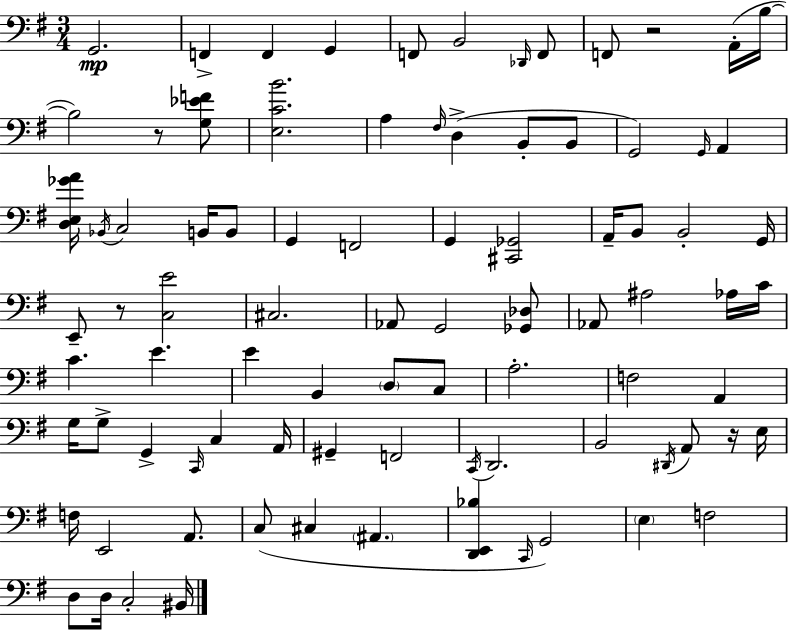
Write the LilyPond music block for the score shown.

{
  \clef bass
  \numericTimeSignature
  \time 3/4
  \key e \minor
  g,2.\mp | f,4-> f,4 g,4 | f,8 b,2 \grace { des,16 } f,8 | f,8 r2 a,16-.( b16~ | \break b2) r8 <g ees' f'>8 | <e c' b'>2. | a4 \grace { fis16 } d4->( b,8-. b,8 | g,2) \grace { g,16 } a,4 | \break <d e ges' a'>16 \acciaccatura { bes,16 } c2 b,16 b,8 | g,4 f,2 | g,4 <cis, ges,>2 | a,16-- b,8 b,2-. g,16 | \break e,8-- r8 <c e'>2 | cis2. | aes,8 g,2 <ges, des>8 | aes,8 ais2 aes16 c'16 | \break c'4. e'4. | e'4 b,4 \parenthesize d8 c8 | a2.-. | f2 a,4 | \break g16 g8-> g,4-> \grace { c,16 } c4 a,16 | gis,4-- f,2 | \acciaccatura { c,16 } d,2. | b,2 \acciaccatura { dis,16 } a,8 r16 e16 | \break f16 e,2 a,8. | c8( cis4 \parenthesize ais,4. | <d, e, bes>4 \grace { c,16 } g,2) | \parenthesize e4 f2 | \break d8 d16 c2-. bis,16 | \bar "|."
}